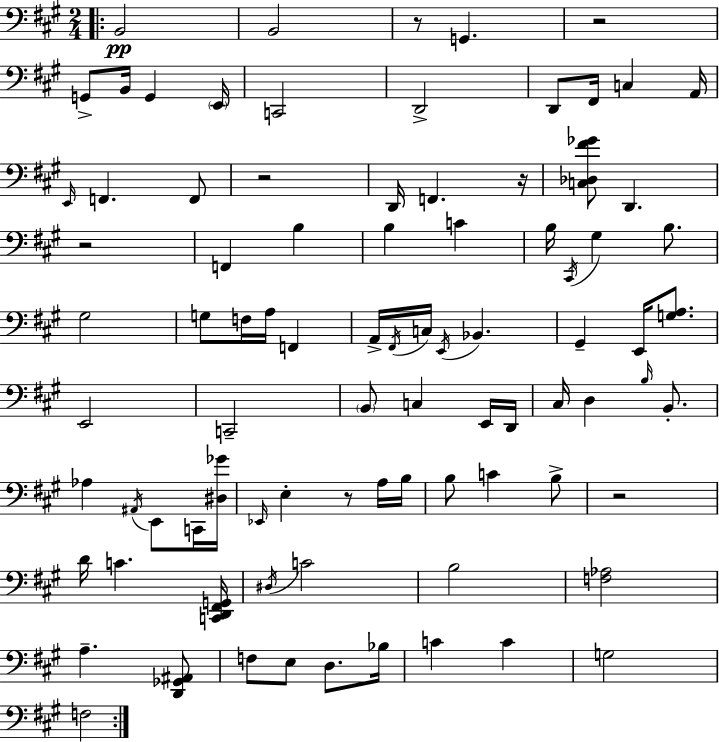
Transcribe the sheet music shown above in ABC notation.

X:1
T:
M:2/4
L:1/8
K:A clef=bass
|: !pp!B,,4 | B,,4 | z =G,,3 | z4 |
!accent!=G,, B,,/2 =G,,2 E,,/2 | =C,,4 | !accent!D,,4 | D,, F,,/2 =C,2 A,,/2 |
{E,,/2} =F,,3 =F,, | z4 | D,,/2 =F,,3 z/2 | [=C,_D,F_G] =D,,3 |
z4 | =F,,2 B,2 | B,2 =C2 | B,/2 {/C,,/2} G,2 B,3/2 |
G,4 | =G, =F,/2 A,/2 =F,,2 | !accent!A,,/2 {/F,,/2} =C,/2 {/E,,/2} _B,,3 | !tenuto!G,,2 E,,/2 [=G,A,]3/2 |
E,,4 | !tenuto!=C,,4 | B,, =C,2 E,,/2 D,,/2 | C,/2 D,2 {B,/2} .B,,3/2 |
_A,2 {/^A,,/2} E,, =C,,/2 [^D,_G]/2 | {_E,,/2} .=E,2 z A,/2 B,/2 | B, =C2 !accent!B, | z4 |
D/2 =C3 [=C,,D,,F,,=G,,]/2 | {/^D,/2} =C4 | B,4 | [=F,_A,]4 |
!tenuto!A,3 [D,,_G,,^A,,] | =F, E, D,3/2 _B,/2 | =C2 =C2 | =G,4 |
=F,4 :|